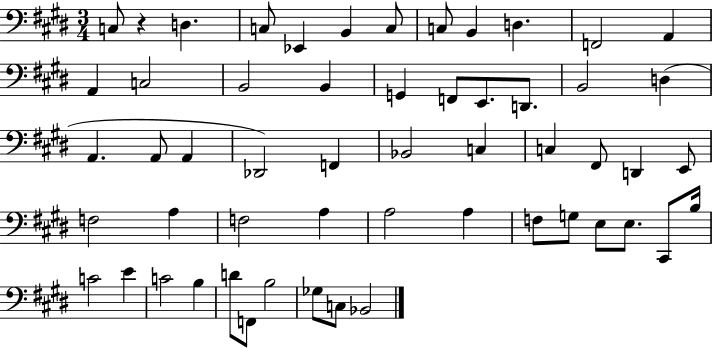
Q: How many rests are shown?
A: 1